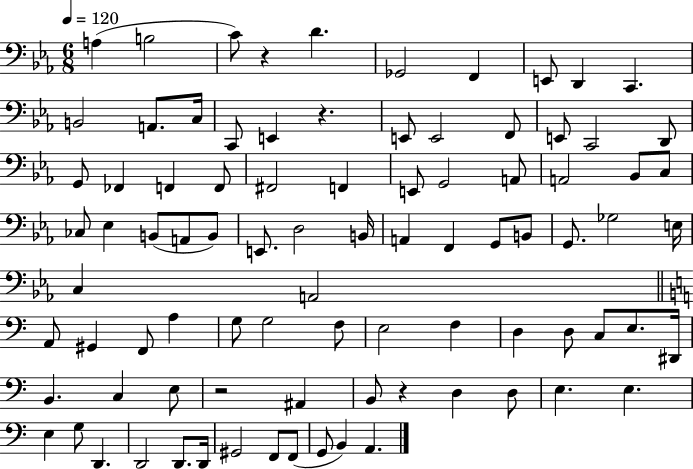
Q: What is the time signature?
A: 6/8